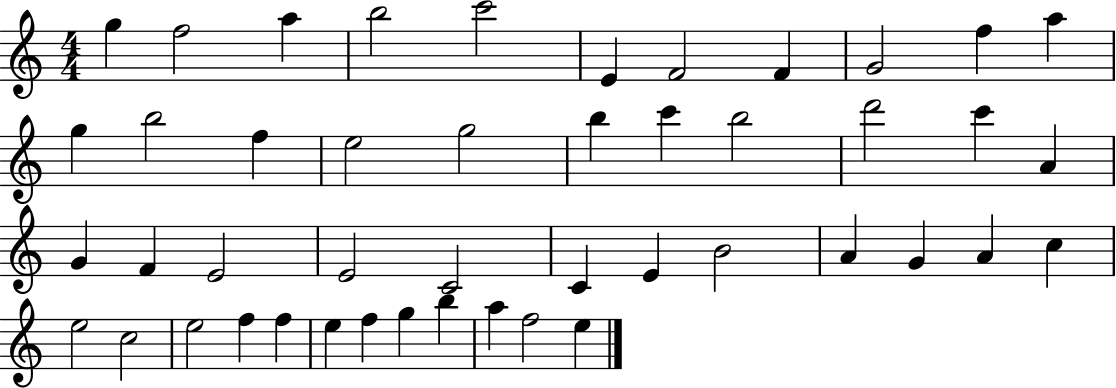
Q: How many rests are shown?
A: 0